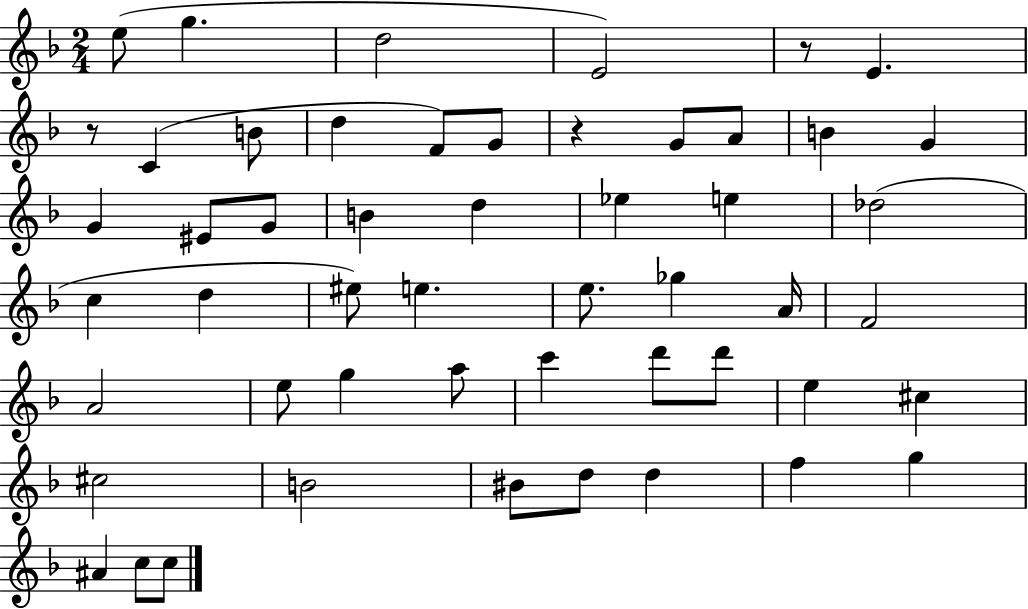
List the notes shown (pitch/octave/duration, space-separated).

E5/e G5/q. D5/h E4/h R/e E4/q. R/e C4/q B4/e D5/q F4/e G4/e R/q G4/e A4/e B4/q G4/q G4/q E#4/e G4/e B4/q D5/q Eb5/q E5/q Db5/h C5/q D5/q E#5/e E5/q. E5/e. Gb5/q A4/s F4/h A4/h E5/e G5/q A5/e C6/q D6/e D6/e E5/q C#5/q C#5/h B4/h B#4/e D5/e D5/q F5/q G5/q A#4/q C5/e C5/e